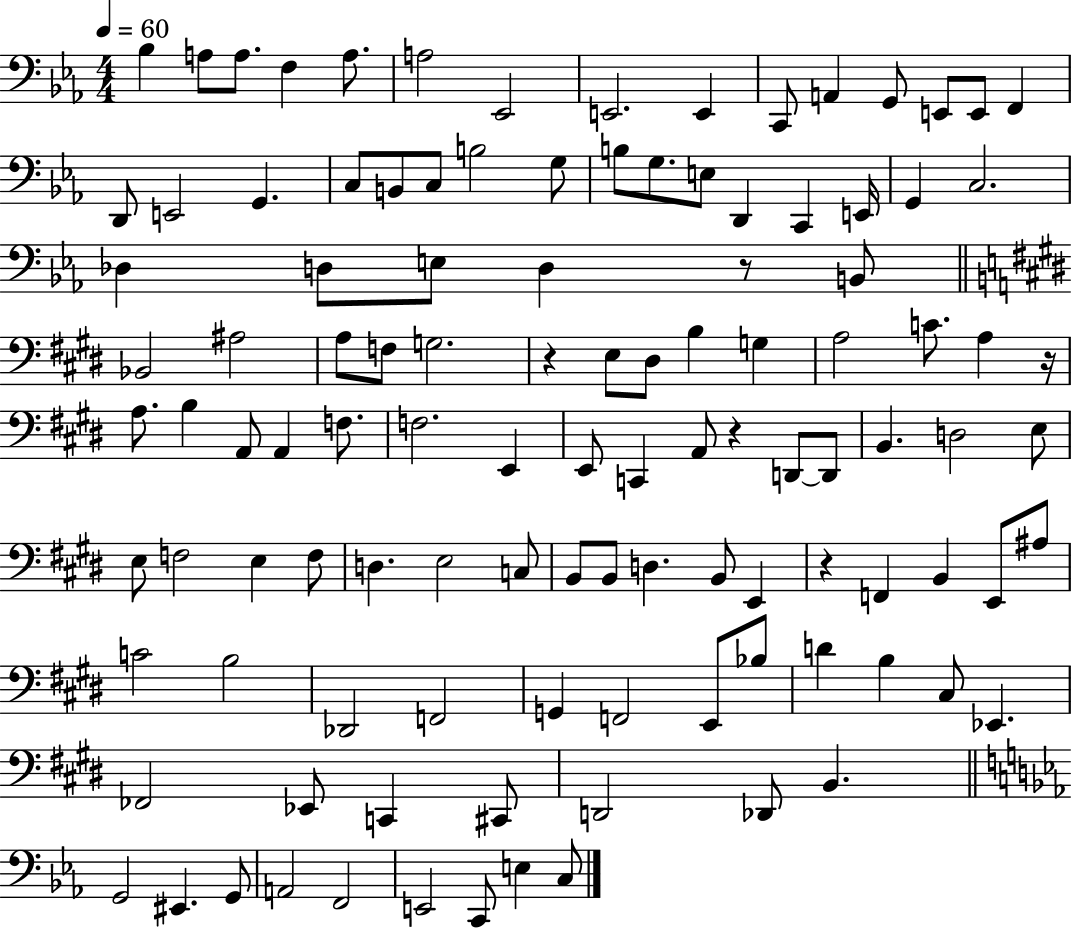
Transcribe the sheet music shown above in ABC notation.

X:1
T:
M:4/4
L:1/8
Q:1/4=60
K:Eb clef=bass
B,2 =A, =A,3/2 F,2 =A,3/2 | =A,4 E,,4 | =E,,6 =E,,2 | C,, =A,,2 G,, =E,, =E,, F,,2 |
D,, =E,,4 G,,3 | C, =B,, C, =B,4 G, | =B, G,3/2 =E, D,,2 C,,2 =E,,/2 | G,,2 C,6 |
_D,2 =D, =E, =D,2 z =B,, ||
K:E clef=bass
_B,,4 ^A,4 | A, =F, =G,6 | z2 E, D, B,2 =G,2 | A,4 =C3/2 A,2 z/2 |
A,3/2 B,2 A,, A,,2 =F,3/2 | =F,6 E,,2 | E,, =C,,2 A,, z2 =D,,- =D,, | B,,3 =D,4 E, |
E, =F,4 E,2 =F, | =D,3 E,4 =C, | B,, B,, =D,3 B,, E,,2 | z2 =F,,2 B,,2 E,, ^A, |
=C4 B,4 | _D,,4 =F,,4 | =G,,2 =F,,4 E,, _B, | =D2 B,2 C, _E,,3 |
_F,,4 _E,, =C,,2 ^C,, | =D,,4 _D,, B,,3 ||
K:Cm clef=bass
G,,4 ^E,,3 G,, | =A,,4 F,,4 | =E,,4 C,, =E,2 C, |]